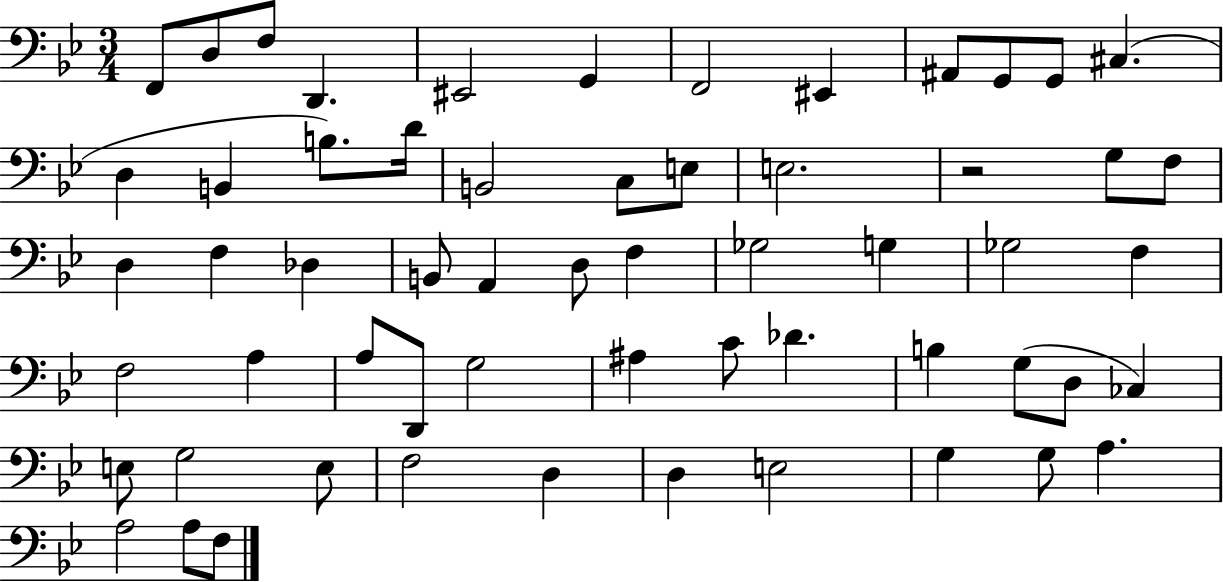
F2/e D3/e F3/e D2/q. E#2/h G2/q F2/h E#2/q A#2/e G2/e G2/e C#3/q. D3/q B2/q B3/e. D4/s B2/h C3/e E3/e E3/h. R/h G3/e F3/e D3/q F3/q Db3/q B2/e A2/q D3/e F3/q Gb3/h G3/q Gb3/h F3/q F3/h A3/q A3/e D2/e G3/h A#3/q C4/e Db4/q. B3/q G3/e D3/e Cb3/q E3/e G3/h E3/e F3/h D3/q D3/q E3/h G3/q G3/e A3/q. A3/h A3/e F3/e